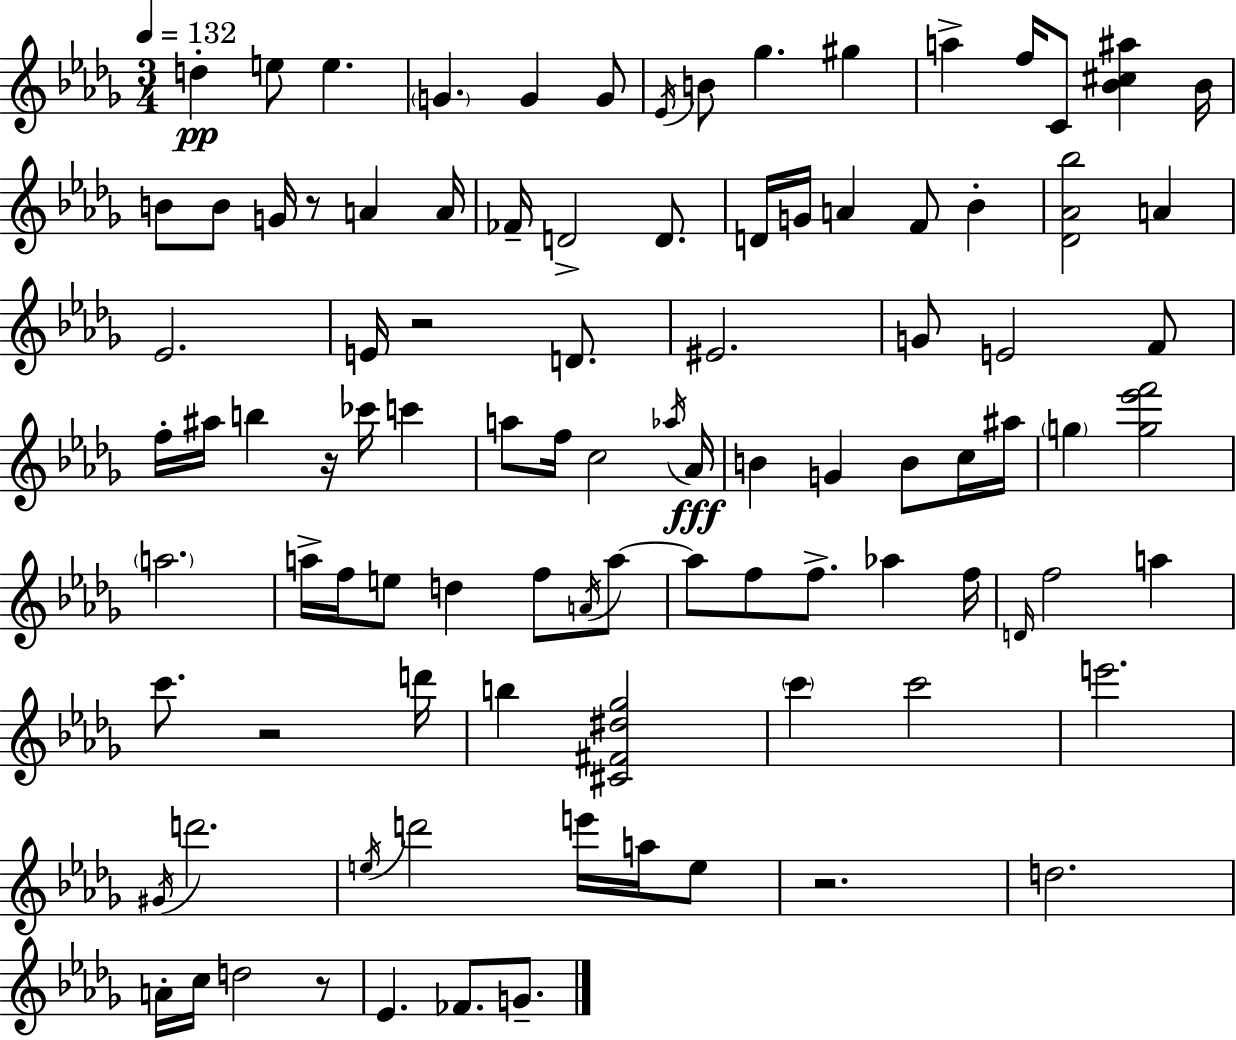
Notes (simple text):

D5/q E5/e E5/q. G4/q. G4/q G4/e {Eb4/s} B4/e Gb5/q. G#5/q A5/q F5/s C4/e [Bb4,C#5,A#5]/q Bb4/s B4/e B4/e G4/s R/e A4/q A4/s Fb4/s D4/h D4/e. D4/s G4/s A4/q F4/e Bb4/q [Db4,Ab4,Bb5]/h A4/q Eb4/h. E4/s R/h D4/e. E#4/h. G4/e E4/h F4/e F5/s A#5/s B5/q R/s Cb6/s C6/q A5/e F5/s C5/h {Ab5/s} Ab4/s B4/q G4/q B4/e C5/s A#5/s G5/q [G5,Eb6,F6]/h A5/h. A5/s F5/s E5/e D5/q F5/e {A4/s} A5/e A5/e F5/e F5/e. Ab5/q F5/s {D4/s} F5/h A5/q C6/e. R/h D6/s B5/q [C#4,F#4,D#5,Gb5]/h C6/q C6/h E6/h. {G#4/s} D6/h. {E5/s} D6/h E6/s A5/s E5/e R/h. D5/h. A4/s C5/s D5/h R/e Eb4/q. Fb4/e. G4/e.